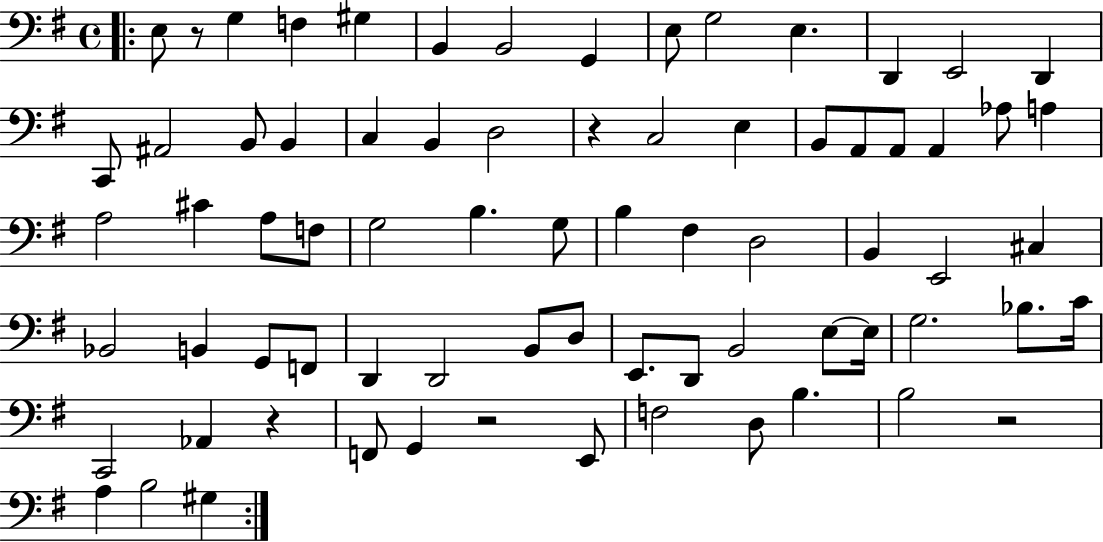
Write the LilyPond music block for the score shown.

{
  \clef bass
  \time 4/4
  \defaultTimeSignature
  \key g \major
  \repeat volta 2 { \bar ".|:" e8 r8 g4 f4 gis4 | b,4 b,2 g,4 | e8 g2 e4. | d,4 e,2 d,4 | \break c,8 ais,2 b,8 b,4 | c4 b,4 d2 | r4 c2 e4 | b,8 a,8 a,8 a,4 aes8 a4 | \break a2 cis'4 a8 f8 | g2 b4. g8 | b4 fis4 d2 | b,4 e,2 cis4 | \break bes,2 b,4 g,8 f,8 | d,4 d,2 b,8 d8 | e,8. d,8 b,2 e8~ e16 | g2. bes8. c'16 | \break c,2 aes,4 r4 | f,8 g,4 r2 e,8 | f2 d8 b4. | b2 r2 | \break a4 b2 gis4 | }
}